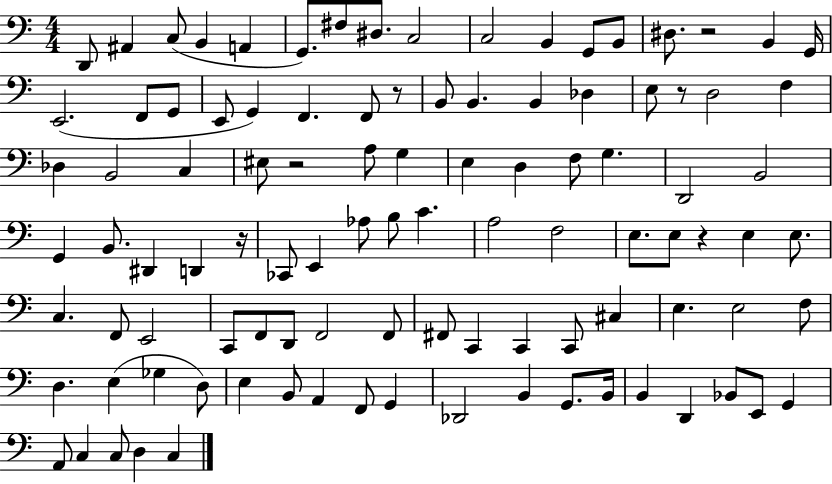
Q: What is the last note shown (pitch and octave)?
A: C3